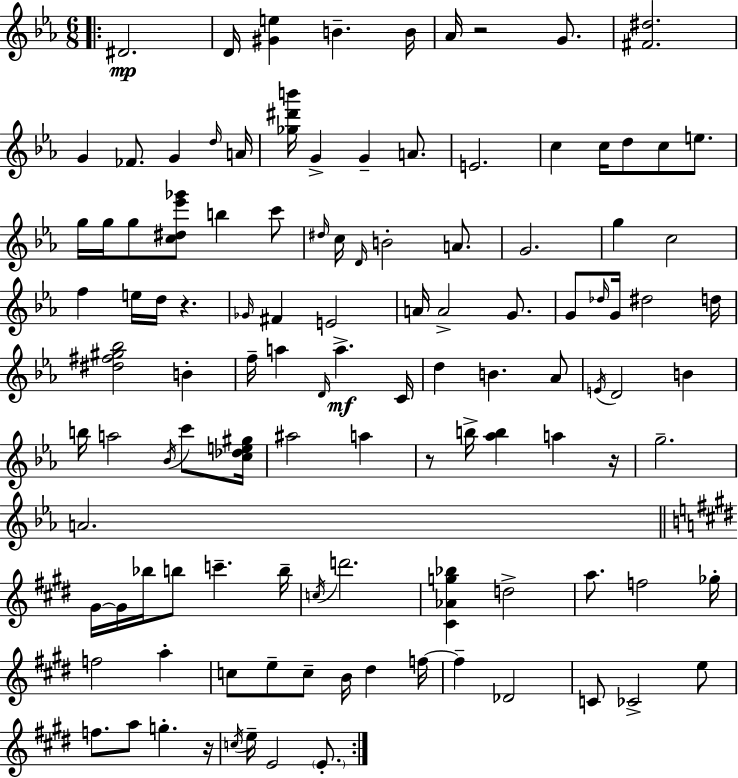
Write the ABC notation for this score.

X:1
T:
M:6/8
L:1/8
K:Cm
|: !mp!^D6 | D/2 [^G=e]2 !tenuto!=B3 =B/2 | A/2 z4 G3/2 | [^F^d]6 |
G2 _F3/2 G2 {d/2} =A/2 | [_g^d'=b']/2 !accent!=G2 !tenuto!=G2 =A3/2 | =E6 | c2 c/2 d c =e3/2 |
g/2 g/2 g [c^de'_g'] =b2 c' | {^d/2} c/2 {=D/2} .=B4 =A3/2 | G6 | g2 c4 |
f2 =e/2 d/2 z3 | {_G/2} ^F2 =E4 | =A/2 !accent!=A4 G3/2 | G {_d/2} G/2 ^d4 =d/2 |
[^d^f^gb]4 .=B2 | !tenuto!f/2 =a2 {D/2} !mf!!accent!=a3 C/2 | d2 =B3 A | {/=E/2} D4 =B2 |
=b/2 =a4 {/_B/2} c' [c_d=e^g]/2 | ^a4 =a2 | z !accent!=b/2 [a=b]2 =a2 z/2 | !tenuto!g6 |
=A6 ||
K:E
G/2- G/2 _b/2 =b !tenuto!=c'3 !tenuto!=b/2 | {/=c/2} =d'6 | [C_A=g_b]2 !accent!=d4 | a3/2 =f4 ._g/2 |
=f4 .a2 | =c !tenuto!e !tenuto!=c B/2 d2 =f/2- | !tenuto!=f2 _D4 | =C !accent!_C4 e |
=f3/2 a .=g3 z/2 | {/=c/2} !tenuto!e/2 E4 .E3/2 :|